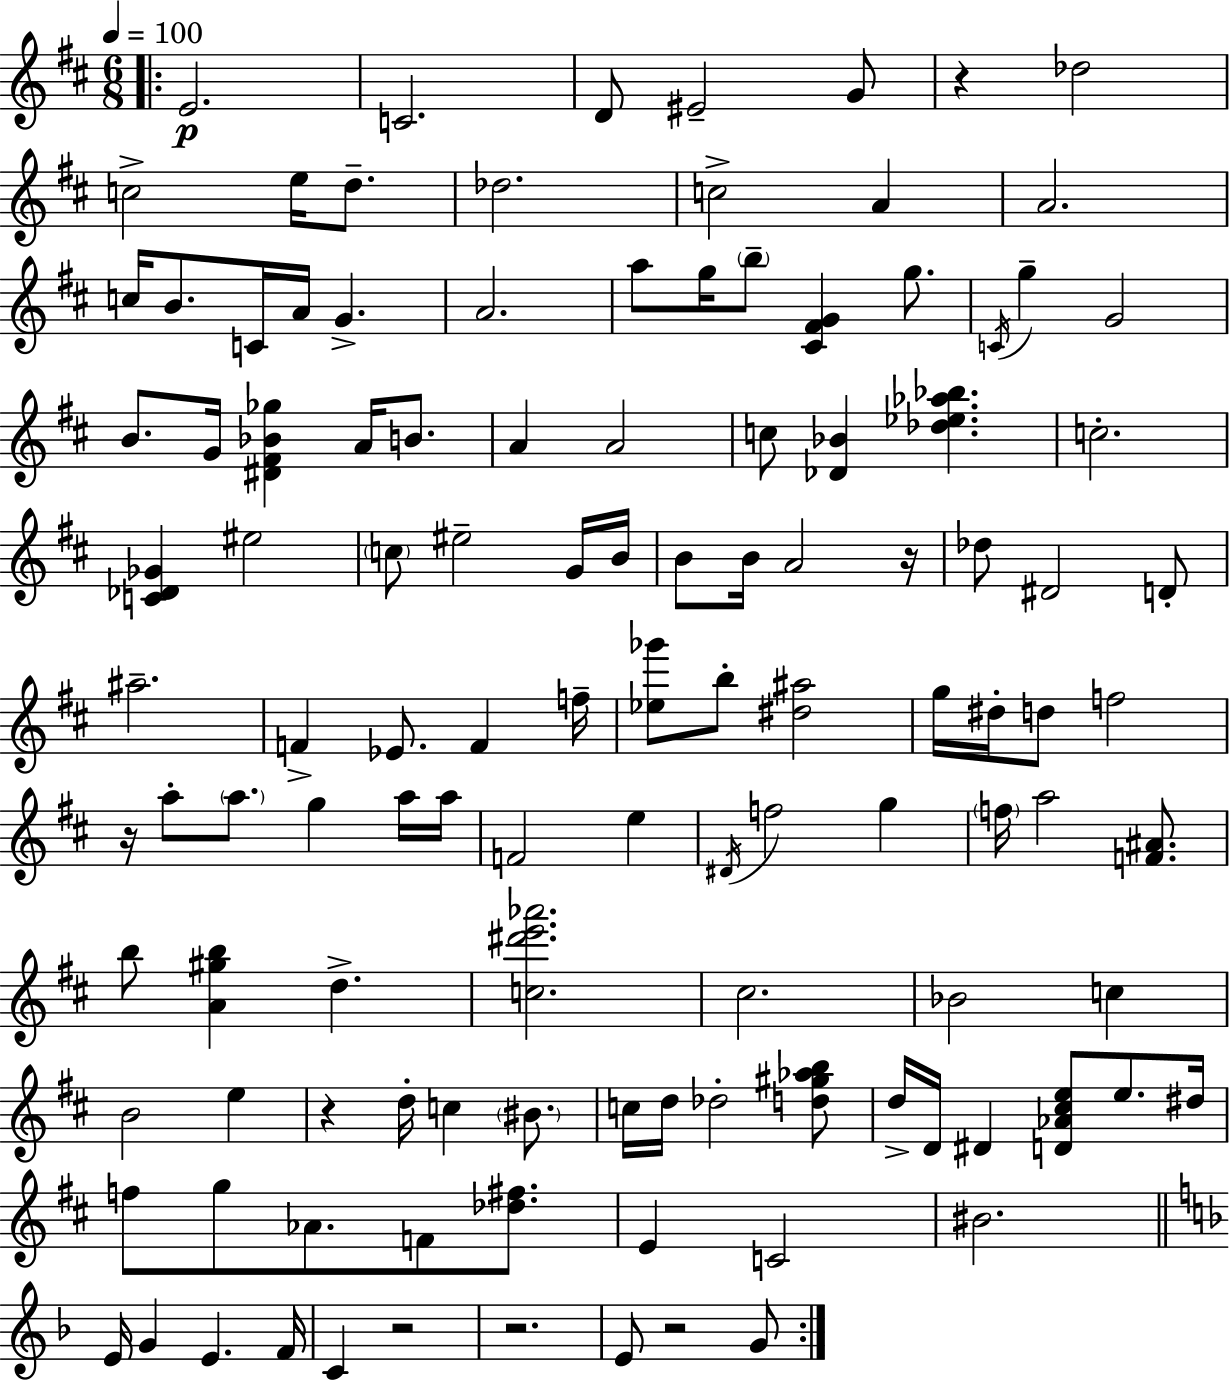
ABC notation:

X:1
T:
M:6/8
L:1/8
Q:1/4=100
K:D
|: !p!E6 | =C6 | D !tenuto!^E4 G | z2 _d4 |
!accent!=c4 e/2 !tenuto!d3/2 | _d6 | !accent!=c4 A2 | A6 |
=c/2 B3/2 =C/2 A/2 !accent!G3 | A6 | a g/2 !tenuto!b [CFG]2 g3/2 | {/=C/2} !tenuto!g2 G4 |
B3/2 G/2 [^DF_B_g]2 A/2 =B3/2 | A2 A4 | =c [_D_B]2 [_d_e_a_b]3 | .=c6 |
[=C_D_G]2 ^e4 | =c !tenuto!^e4 G/2 B/2 | B B/2 A4 z/2 | _d ^D4 .=D |
!tenuto!^a6 | !accent!=F2 _E3/2 =F2 !tenuto!=f/2 | [_e_g'] .b [^d^a]4 | g/2 .^d/2 =d =f4 |
z/2 .a a3/2 g2 a/2 a/2 | =F4 e2 | {/^D/2} =f4 g2 | =f/2 a4 [=F^A]3/2 |
b [A^gb]2 !accent!d3 | [=c^d'e'_a']6 | c6 | _B4 =c2 |
B4 e2 | z2 .d/2 =c2 ^B3/2 | =c/2 d/2 ._d4 [=d^g_ab] | !accent!d/2 D/2 ^D2 [=D_Ace] e3/2 ^d/2 |
=f g _A3/2 =F [_d^f]3/2 | E2 =C4 | ^B6 ||
K:F
E/2 G2 E3 F/2 | C2 z4 | z6 | E z4 G :|